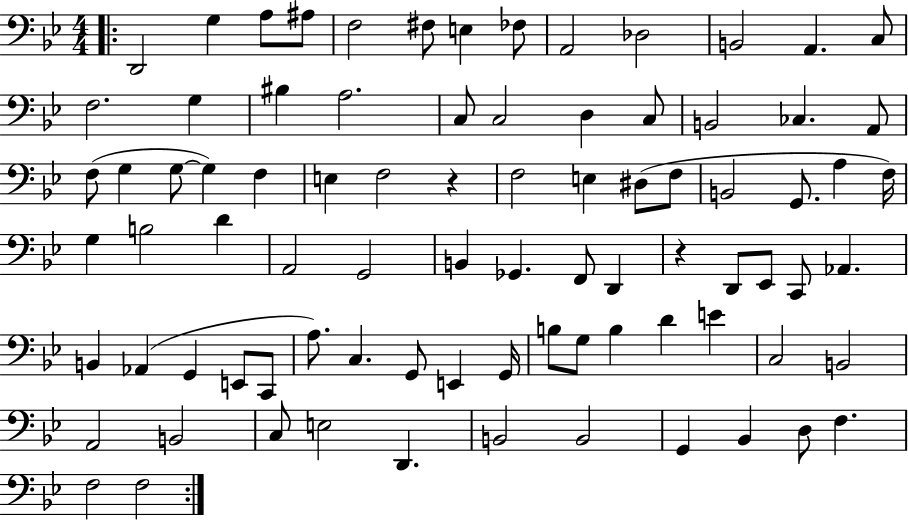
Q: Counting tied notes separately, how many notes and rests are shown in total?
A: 84